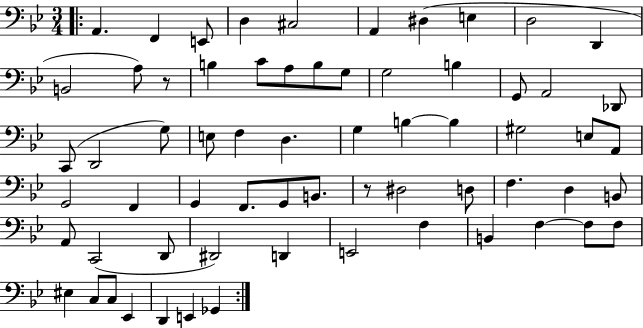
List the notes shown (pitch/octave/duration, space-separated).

A2/q. F2/q E2/e D3/q C#3/h A2/q D#3/q E3/q D3/h D2/q B2/h A3/e R/e B3/q C4/e A3/e B3/e G3/e G3/h B3/q G2/e A2/h Db2/e C2/e D2/h G3/e E3/e F3/q D3/q. G3/q B3/q B3/q G#3/h E3/e A2/e G2/h F2/q G2/q F2/e. G2/e B2/e. R/e D#3/h D3/e F3/q. D3/q B2/e A2/e C2/h D2/e D#2/h D2/q E2/h F3/q B2/q F3/q F3/e F3/e E#3/q C3/e C3/e Eb2/q D2/q E2/q Gb2/q